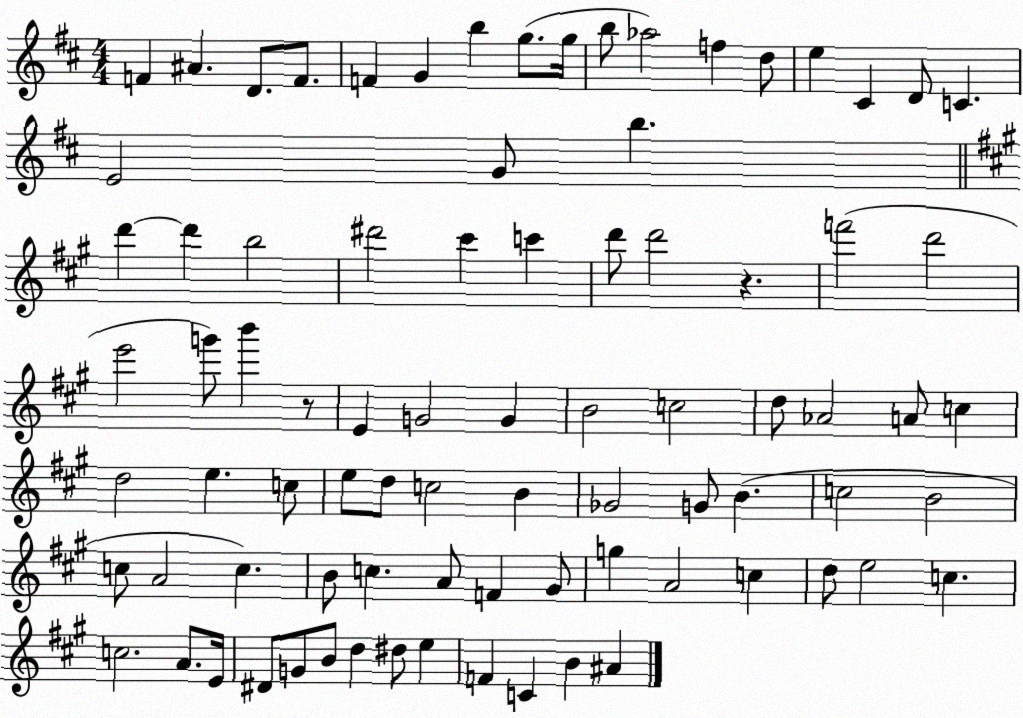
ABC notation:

X:1
T:
M:4/4
L:1/8
K:D
=F2 ^A3 D3/2 =F3/2 | =F2 G2 b2 (g3/2 g/2 | b _a4) =f2 d | e2 C2 D =C3 |
E4 G b3 ||
K:A
d'2- d'2 b4 | ^d'4 c'2 =c'2 | d' d'4 z3 | (=f'4 d'4 |
e'4 =g') b'2 z | E2 =G4 =G2 | B4 =c4 | d _A4 =A =c2 |
d4 e3 =c | e d =c4 B2 | _G4 =G (B3 | =c4 B4 |
=c A4 =c3) | B =c3 A =F2 G | =g2 A4 =c2 | d e4 =c3 |
=c6 A3/2 E/2 | ^D =G B =d2 ^d e2 | =F2 =C2 B2 ^A2 |]